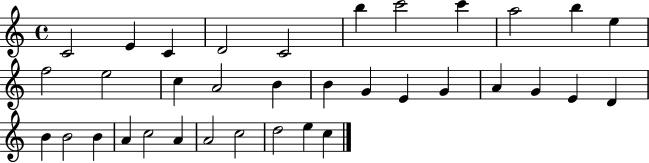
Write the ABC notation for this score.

X:1
T:
M:C
L:1/8
K:C
C4 E2 C2 | D4 C4 | b2 c'4 c'2 | a4 b2 e2 |
f4 e4 | c2 A4 B2 | B2 G2 E2 G2 | A2 G2 E2 D2 |
B2 B4 B2 | A2 c4 A2 | A4 c4 | d4 e2 c2 |]